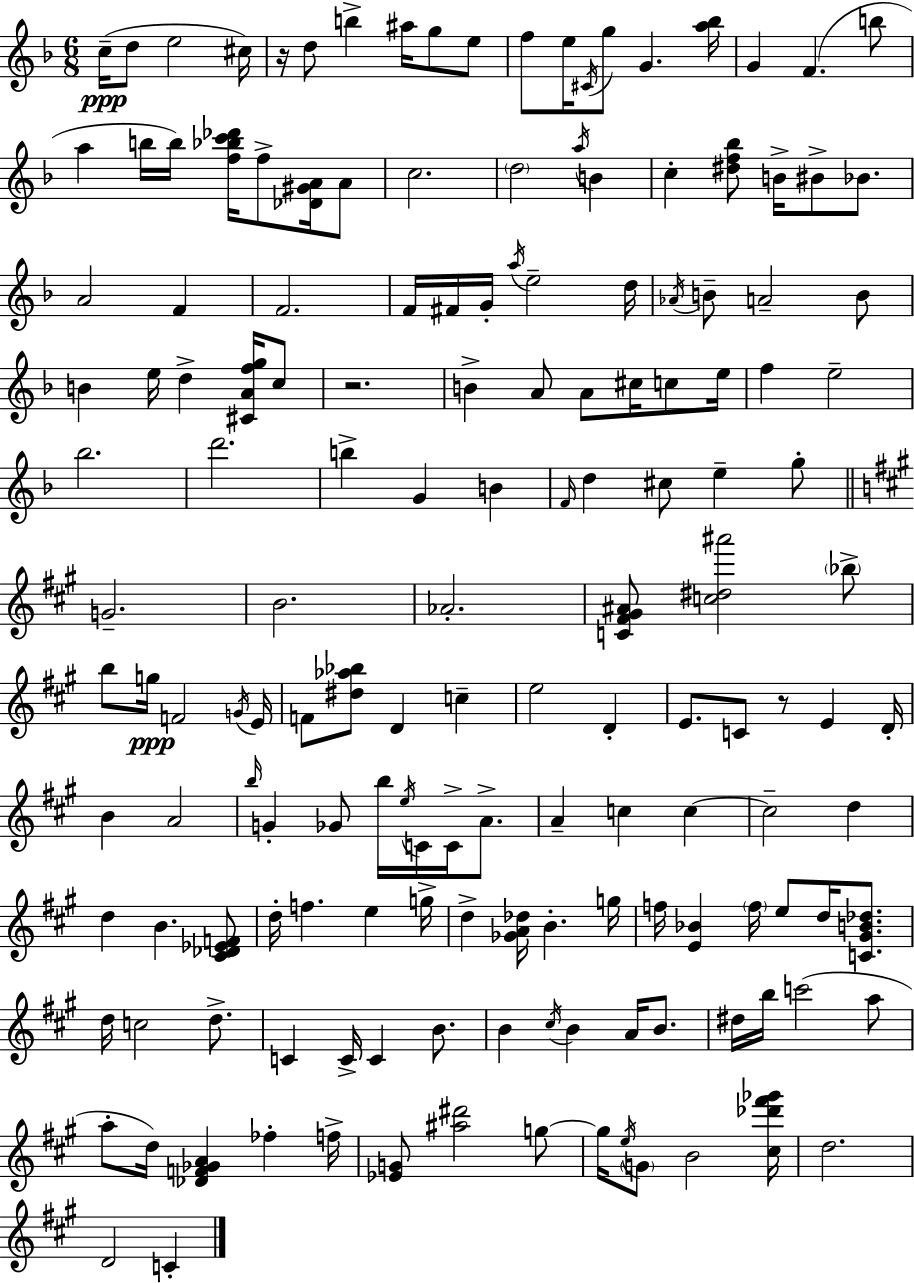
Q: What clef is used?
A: treble